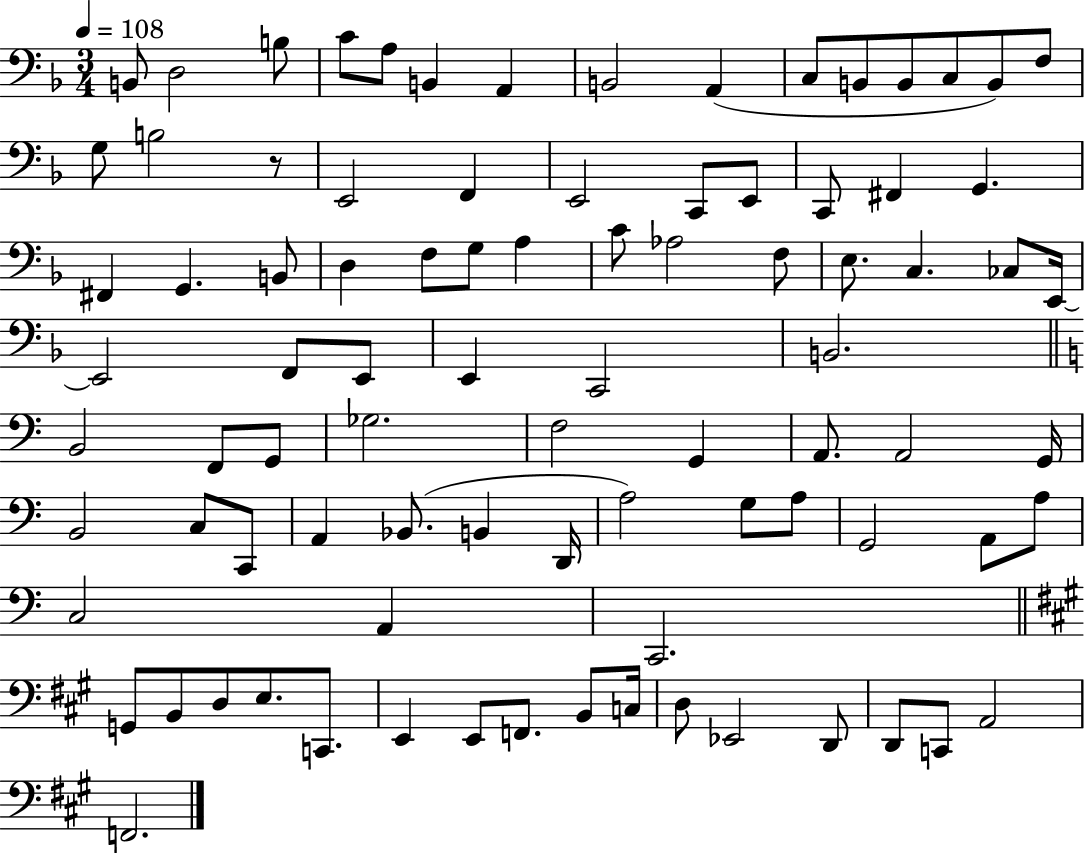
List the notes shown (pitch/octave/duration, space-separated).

B2/e D3/h B3/e C4/e A3/e B2/q A2/q B2/h A2/q C3/e B2/e B2/e C3/e B2/e F3/e G3/e B3/h R/e E2/h F2/q E2/h C2/e E2/e C2/e F#2/q G2/q. F#2/q G2/q. B2/e D3/q F3/e G3/e A3/q C4/e Ab3/h F3/e E3/e. C3/q. Cb3/e E2/s E2/h F2/e E2/e E2/q C2/h B2/h. B2/h F2/e G2/e Gb3/h. F3/h G2/q A2/e. A2/h G2/s B2/h C3/e C2/e A2/q Bb2/e. B2/q D2/s A3/h G3/e A3/e G2/h A2/e A3/e C3/h A2/q C2/h. G2/e B2/e D3/e E3/e. C2/e. E2/q E2/e F2/e. B2/e C3/s D3/e Eb2/h D2/e D2/e C2/e A2/h F2/h.